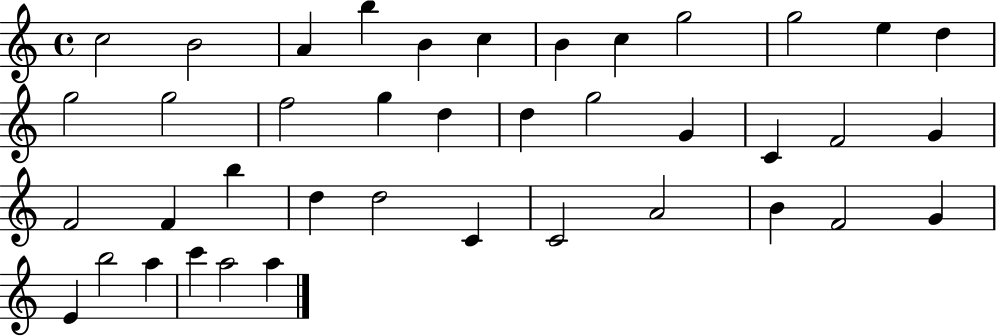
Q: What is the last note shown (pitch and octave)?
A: A5